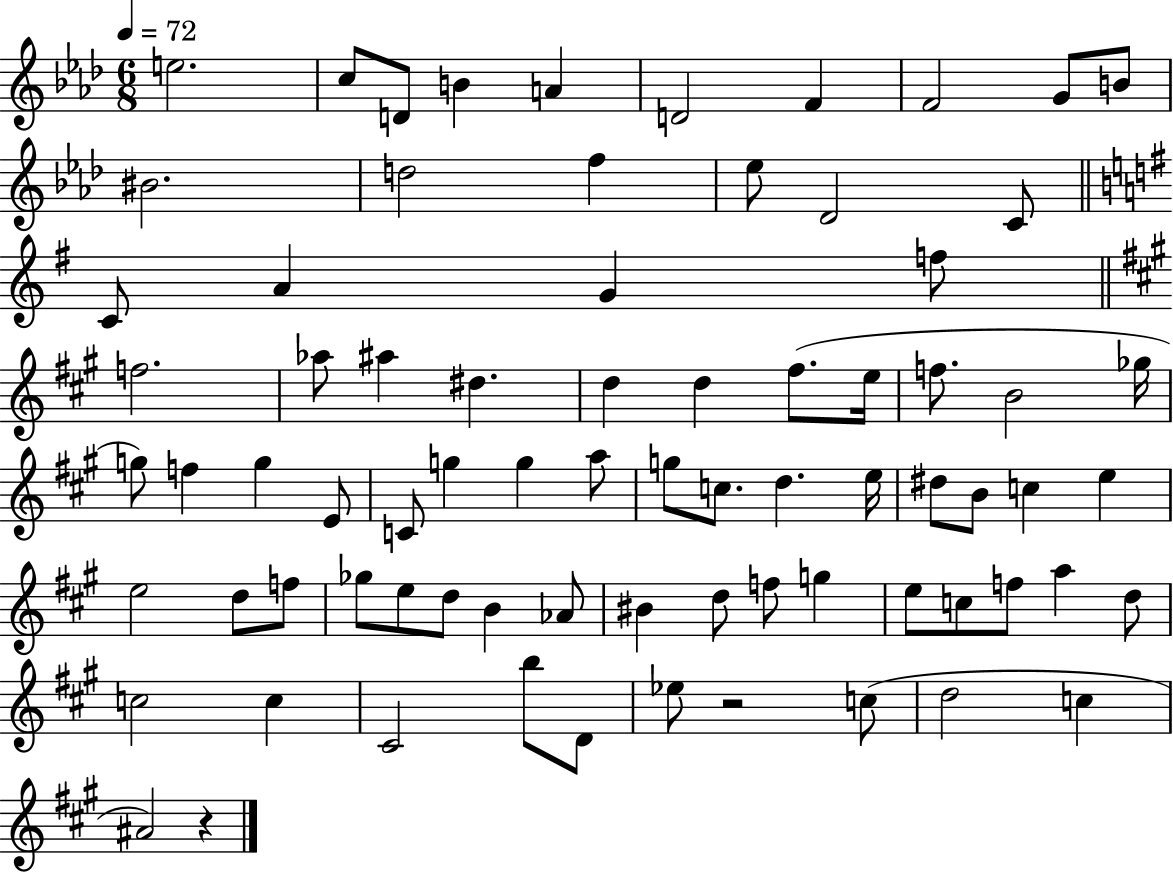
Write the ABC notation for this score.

X:1
T:
M:6/8
L:1/8
Q:1/4=72
K:Ab
=e6 | c =D =B2 =A2 | =D4 F2 | F4 G =B |
^B6 | =d4 f2 | e D4 C ||
K:G
C A2 G2 =f ||
K:A
=f6 | _a ^a2 ^d3 | d2 d2 (f3/2 e/2 | =f3/2 B4 _g/2 |
=g) =f2 =g2 E | =C =g2 =g2 a | =g =c3/2 d3 e/2 | ^d B =c2 e2 |
e4 d =f | _g e d B2 _A | ^B2 d =f =g2 | e =c =f a2 d |
=c4 =c2 | C4 b D | _e z4 (=c | d4 =c2 |
^A4) z2 |]